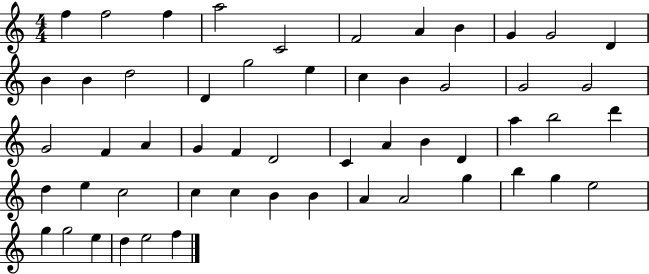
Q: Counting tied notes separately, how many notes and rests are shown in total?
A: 54